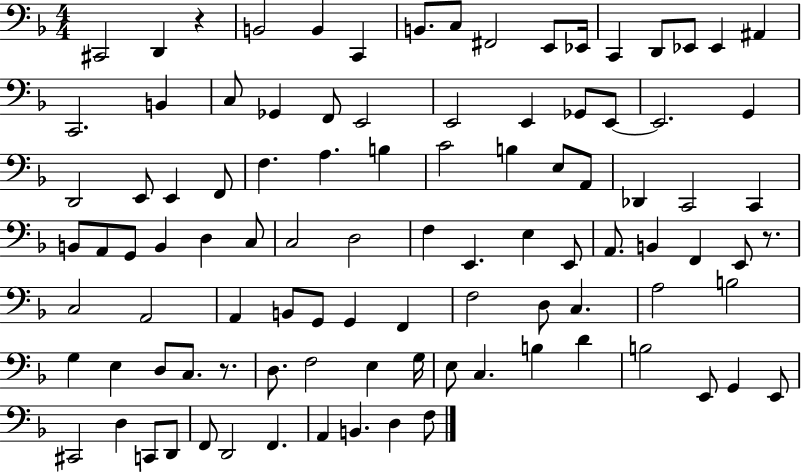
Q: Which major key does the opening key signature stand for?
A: F major